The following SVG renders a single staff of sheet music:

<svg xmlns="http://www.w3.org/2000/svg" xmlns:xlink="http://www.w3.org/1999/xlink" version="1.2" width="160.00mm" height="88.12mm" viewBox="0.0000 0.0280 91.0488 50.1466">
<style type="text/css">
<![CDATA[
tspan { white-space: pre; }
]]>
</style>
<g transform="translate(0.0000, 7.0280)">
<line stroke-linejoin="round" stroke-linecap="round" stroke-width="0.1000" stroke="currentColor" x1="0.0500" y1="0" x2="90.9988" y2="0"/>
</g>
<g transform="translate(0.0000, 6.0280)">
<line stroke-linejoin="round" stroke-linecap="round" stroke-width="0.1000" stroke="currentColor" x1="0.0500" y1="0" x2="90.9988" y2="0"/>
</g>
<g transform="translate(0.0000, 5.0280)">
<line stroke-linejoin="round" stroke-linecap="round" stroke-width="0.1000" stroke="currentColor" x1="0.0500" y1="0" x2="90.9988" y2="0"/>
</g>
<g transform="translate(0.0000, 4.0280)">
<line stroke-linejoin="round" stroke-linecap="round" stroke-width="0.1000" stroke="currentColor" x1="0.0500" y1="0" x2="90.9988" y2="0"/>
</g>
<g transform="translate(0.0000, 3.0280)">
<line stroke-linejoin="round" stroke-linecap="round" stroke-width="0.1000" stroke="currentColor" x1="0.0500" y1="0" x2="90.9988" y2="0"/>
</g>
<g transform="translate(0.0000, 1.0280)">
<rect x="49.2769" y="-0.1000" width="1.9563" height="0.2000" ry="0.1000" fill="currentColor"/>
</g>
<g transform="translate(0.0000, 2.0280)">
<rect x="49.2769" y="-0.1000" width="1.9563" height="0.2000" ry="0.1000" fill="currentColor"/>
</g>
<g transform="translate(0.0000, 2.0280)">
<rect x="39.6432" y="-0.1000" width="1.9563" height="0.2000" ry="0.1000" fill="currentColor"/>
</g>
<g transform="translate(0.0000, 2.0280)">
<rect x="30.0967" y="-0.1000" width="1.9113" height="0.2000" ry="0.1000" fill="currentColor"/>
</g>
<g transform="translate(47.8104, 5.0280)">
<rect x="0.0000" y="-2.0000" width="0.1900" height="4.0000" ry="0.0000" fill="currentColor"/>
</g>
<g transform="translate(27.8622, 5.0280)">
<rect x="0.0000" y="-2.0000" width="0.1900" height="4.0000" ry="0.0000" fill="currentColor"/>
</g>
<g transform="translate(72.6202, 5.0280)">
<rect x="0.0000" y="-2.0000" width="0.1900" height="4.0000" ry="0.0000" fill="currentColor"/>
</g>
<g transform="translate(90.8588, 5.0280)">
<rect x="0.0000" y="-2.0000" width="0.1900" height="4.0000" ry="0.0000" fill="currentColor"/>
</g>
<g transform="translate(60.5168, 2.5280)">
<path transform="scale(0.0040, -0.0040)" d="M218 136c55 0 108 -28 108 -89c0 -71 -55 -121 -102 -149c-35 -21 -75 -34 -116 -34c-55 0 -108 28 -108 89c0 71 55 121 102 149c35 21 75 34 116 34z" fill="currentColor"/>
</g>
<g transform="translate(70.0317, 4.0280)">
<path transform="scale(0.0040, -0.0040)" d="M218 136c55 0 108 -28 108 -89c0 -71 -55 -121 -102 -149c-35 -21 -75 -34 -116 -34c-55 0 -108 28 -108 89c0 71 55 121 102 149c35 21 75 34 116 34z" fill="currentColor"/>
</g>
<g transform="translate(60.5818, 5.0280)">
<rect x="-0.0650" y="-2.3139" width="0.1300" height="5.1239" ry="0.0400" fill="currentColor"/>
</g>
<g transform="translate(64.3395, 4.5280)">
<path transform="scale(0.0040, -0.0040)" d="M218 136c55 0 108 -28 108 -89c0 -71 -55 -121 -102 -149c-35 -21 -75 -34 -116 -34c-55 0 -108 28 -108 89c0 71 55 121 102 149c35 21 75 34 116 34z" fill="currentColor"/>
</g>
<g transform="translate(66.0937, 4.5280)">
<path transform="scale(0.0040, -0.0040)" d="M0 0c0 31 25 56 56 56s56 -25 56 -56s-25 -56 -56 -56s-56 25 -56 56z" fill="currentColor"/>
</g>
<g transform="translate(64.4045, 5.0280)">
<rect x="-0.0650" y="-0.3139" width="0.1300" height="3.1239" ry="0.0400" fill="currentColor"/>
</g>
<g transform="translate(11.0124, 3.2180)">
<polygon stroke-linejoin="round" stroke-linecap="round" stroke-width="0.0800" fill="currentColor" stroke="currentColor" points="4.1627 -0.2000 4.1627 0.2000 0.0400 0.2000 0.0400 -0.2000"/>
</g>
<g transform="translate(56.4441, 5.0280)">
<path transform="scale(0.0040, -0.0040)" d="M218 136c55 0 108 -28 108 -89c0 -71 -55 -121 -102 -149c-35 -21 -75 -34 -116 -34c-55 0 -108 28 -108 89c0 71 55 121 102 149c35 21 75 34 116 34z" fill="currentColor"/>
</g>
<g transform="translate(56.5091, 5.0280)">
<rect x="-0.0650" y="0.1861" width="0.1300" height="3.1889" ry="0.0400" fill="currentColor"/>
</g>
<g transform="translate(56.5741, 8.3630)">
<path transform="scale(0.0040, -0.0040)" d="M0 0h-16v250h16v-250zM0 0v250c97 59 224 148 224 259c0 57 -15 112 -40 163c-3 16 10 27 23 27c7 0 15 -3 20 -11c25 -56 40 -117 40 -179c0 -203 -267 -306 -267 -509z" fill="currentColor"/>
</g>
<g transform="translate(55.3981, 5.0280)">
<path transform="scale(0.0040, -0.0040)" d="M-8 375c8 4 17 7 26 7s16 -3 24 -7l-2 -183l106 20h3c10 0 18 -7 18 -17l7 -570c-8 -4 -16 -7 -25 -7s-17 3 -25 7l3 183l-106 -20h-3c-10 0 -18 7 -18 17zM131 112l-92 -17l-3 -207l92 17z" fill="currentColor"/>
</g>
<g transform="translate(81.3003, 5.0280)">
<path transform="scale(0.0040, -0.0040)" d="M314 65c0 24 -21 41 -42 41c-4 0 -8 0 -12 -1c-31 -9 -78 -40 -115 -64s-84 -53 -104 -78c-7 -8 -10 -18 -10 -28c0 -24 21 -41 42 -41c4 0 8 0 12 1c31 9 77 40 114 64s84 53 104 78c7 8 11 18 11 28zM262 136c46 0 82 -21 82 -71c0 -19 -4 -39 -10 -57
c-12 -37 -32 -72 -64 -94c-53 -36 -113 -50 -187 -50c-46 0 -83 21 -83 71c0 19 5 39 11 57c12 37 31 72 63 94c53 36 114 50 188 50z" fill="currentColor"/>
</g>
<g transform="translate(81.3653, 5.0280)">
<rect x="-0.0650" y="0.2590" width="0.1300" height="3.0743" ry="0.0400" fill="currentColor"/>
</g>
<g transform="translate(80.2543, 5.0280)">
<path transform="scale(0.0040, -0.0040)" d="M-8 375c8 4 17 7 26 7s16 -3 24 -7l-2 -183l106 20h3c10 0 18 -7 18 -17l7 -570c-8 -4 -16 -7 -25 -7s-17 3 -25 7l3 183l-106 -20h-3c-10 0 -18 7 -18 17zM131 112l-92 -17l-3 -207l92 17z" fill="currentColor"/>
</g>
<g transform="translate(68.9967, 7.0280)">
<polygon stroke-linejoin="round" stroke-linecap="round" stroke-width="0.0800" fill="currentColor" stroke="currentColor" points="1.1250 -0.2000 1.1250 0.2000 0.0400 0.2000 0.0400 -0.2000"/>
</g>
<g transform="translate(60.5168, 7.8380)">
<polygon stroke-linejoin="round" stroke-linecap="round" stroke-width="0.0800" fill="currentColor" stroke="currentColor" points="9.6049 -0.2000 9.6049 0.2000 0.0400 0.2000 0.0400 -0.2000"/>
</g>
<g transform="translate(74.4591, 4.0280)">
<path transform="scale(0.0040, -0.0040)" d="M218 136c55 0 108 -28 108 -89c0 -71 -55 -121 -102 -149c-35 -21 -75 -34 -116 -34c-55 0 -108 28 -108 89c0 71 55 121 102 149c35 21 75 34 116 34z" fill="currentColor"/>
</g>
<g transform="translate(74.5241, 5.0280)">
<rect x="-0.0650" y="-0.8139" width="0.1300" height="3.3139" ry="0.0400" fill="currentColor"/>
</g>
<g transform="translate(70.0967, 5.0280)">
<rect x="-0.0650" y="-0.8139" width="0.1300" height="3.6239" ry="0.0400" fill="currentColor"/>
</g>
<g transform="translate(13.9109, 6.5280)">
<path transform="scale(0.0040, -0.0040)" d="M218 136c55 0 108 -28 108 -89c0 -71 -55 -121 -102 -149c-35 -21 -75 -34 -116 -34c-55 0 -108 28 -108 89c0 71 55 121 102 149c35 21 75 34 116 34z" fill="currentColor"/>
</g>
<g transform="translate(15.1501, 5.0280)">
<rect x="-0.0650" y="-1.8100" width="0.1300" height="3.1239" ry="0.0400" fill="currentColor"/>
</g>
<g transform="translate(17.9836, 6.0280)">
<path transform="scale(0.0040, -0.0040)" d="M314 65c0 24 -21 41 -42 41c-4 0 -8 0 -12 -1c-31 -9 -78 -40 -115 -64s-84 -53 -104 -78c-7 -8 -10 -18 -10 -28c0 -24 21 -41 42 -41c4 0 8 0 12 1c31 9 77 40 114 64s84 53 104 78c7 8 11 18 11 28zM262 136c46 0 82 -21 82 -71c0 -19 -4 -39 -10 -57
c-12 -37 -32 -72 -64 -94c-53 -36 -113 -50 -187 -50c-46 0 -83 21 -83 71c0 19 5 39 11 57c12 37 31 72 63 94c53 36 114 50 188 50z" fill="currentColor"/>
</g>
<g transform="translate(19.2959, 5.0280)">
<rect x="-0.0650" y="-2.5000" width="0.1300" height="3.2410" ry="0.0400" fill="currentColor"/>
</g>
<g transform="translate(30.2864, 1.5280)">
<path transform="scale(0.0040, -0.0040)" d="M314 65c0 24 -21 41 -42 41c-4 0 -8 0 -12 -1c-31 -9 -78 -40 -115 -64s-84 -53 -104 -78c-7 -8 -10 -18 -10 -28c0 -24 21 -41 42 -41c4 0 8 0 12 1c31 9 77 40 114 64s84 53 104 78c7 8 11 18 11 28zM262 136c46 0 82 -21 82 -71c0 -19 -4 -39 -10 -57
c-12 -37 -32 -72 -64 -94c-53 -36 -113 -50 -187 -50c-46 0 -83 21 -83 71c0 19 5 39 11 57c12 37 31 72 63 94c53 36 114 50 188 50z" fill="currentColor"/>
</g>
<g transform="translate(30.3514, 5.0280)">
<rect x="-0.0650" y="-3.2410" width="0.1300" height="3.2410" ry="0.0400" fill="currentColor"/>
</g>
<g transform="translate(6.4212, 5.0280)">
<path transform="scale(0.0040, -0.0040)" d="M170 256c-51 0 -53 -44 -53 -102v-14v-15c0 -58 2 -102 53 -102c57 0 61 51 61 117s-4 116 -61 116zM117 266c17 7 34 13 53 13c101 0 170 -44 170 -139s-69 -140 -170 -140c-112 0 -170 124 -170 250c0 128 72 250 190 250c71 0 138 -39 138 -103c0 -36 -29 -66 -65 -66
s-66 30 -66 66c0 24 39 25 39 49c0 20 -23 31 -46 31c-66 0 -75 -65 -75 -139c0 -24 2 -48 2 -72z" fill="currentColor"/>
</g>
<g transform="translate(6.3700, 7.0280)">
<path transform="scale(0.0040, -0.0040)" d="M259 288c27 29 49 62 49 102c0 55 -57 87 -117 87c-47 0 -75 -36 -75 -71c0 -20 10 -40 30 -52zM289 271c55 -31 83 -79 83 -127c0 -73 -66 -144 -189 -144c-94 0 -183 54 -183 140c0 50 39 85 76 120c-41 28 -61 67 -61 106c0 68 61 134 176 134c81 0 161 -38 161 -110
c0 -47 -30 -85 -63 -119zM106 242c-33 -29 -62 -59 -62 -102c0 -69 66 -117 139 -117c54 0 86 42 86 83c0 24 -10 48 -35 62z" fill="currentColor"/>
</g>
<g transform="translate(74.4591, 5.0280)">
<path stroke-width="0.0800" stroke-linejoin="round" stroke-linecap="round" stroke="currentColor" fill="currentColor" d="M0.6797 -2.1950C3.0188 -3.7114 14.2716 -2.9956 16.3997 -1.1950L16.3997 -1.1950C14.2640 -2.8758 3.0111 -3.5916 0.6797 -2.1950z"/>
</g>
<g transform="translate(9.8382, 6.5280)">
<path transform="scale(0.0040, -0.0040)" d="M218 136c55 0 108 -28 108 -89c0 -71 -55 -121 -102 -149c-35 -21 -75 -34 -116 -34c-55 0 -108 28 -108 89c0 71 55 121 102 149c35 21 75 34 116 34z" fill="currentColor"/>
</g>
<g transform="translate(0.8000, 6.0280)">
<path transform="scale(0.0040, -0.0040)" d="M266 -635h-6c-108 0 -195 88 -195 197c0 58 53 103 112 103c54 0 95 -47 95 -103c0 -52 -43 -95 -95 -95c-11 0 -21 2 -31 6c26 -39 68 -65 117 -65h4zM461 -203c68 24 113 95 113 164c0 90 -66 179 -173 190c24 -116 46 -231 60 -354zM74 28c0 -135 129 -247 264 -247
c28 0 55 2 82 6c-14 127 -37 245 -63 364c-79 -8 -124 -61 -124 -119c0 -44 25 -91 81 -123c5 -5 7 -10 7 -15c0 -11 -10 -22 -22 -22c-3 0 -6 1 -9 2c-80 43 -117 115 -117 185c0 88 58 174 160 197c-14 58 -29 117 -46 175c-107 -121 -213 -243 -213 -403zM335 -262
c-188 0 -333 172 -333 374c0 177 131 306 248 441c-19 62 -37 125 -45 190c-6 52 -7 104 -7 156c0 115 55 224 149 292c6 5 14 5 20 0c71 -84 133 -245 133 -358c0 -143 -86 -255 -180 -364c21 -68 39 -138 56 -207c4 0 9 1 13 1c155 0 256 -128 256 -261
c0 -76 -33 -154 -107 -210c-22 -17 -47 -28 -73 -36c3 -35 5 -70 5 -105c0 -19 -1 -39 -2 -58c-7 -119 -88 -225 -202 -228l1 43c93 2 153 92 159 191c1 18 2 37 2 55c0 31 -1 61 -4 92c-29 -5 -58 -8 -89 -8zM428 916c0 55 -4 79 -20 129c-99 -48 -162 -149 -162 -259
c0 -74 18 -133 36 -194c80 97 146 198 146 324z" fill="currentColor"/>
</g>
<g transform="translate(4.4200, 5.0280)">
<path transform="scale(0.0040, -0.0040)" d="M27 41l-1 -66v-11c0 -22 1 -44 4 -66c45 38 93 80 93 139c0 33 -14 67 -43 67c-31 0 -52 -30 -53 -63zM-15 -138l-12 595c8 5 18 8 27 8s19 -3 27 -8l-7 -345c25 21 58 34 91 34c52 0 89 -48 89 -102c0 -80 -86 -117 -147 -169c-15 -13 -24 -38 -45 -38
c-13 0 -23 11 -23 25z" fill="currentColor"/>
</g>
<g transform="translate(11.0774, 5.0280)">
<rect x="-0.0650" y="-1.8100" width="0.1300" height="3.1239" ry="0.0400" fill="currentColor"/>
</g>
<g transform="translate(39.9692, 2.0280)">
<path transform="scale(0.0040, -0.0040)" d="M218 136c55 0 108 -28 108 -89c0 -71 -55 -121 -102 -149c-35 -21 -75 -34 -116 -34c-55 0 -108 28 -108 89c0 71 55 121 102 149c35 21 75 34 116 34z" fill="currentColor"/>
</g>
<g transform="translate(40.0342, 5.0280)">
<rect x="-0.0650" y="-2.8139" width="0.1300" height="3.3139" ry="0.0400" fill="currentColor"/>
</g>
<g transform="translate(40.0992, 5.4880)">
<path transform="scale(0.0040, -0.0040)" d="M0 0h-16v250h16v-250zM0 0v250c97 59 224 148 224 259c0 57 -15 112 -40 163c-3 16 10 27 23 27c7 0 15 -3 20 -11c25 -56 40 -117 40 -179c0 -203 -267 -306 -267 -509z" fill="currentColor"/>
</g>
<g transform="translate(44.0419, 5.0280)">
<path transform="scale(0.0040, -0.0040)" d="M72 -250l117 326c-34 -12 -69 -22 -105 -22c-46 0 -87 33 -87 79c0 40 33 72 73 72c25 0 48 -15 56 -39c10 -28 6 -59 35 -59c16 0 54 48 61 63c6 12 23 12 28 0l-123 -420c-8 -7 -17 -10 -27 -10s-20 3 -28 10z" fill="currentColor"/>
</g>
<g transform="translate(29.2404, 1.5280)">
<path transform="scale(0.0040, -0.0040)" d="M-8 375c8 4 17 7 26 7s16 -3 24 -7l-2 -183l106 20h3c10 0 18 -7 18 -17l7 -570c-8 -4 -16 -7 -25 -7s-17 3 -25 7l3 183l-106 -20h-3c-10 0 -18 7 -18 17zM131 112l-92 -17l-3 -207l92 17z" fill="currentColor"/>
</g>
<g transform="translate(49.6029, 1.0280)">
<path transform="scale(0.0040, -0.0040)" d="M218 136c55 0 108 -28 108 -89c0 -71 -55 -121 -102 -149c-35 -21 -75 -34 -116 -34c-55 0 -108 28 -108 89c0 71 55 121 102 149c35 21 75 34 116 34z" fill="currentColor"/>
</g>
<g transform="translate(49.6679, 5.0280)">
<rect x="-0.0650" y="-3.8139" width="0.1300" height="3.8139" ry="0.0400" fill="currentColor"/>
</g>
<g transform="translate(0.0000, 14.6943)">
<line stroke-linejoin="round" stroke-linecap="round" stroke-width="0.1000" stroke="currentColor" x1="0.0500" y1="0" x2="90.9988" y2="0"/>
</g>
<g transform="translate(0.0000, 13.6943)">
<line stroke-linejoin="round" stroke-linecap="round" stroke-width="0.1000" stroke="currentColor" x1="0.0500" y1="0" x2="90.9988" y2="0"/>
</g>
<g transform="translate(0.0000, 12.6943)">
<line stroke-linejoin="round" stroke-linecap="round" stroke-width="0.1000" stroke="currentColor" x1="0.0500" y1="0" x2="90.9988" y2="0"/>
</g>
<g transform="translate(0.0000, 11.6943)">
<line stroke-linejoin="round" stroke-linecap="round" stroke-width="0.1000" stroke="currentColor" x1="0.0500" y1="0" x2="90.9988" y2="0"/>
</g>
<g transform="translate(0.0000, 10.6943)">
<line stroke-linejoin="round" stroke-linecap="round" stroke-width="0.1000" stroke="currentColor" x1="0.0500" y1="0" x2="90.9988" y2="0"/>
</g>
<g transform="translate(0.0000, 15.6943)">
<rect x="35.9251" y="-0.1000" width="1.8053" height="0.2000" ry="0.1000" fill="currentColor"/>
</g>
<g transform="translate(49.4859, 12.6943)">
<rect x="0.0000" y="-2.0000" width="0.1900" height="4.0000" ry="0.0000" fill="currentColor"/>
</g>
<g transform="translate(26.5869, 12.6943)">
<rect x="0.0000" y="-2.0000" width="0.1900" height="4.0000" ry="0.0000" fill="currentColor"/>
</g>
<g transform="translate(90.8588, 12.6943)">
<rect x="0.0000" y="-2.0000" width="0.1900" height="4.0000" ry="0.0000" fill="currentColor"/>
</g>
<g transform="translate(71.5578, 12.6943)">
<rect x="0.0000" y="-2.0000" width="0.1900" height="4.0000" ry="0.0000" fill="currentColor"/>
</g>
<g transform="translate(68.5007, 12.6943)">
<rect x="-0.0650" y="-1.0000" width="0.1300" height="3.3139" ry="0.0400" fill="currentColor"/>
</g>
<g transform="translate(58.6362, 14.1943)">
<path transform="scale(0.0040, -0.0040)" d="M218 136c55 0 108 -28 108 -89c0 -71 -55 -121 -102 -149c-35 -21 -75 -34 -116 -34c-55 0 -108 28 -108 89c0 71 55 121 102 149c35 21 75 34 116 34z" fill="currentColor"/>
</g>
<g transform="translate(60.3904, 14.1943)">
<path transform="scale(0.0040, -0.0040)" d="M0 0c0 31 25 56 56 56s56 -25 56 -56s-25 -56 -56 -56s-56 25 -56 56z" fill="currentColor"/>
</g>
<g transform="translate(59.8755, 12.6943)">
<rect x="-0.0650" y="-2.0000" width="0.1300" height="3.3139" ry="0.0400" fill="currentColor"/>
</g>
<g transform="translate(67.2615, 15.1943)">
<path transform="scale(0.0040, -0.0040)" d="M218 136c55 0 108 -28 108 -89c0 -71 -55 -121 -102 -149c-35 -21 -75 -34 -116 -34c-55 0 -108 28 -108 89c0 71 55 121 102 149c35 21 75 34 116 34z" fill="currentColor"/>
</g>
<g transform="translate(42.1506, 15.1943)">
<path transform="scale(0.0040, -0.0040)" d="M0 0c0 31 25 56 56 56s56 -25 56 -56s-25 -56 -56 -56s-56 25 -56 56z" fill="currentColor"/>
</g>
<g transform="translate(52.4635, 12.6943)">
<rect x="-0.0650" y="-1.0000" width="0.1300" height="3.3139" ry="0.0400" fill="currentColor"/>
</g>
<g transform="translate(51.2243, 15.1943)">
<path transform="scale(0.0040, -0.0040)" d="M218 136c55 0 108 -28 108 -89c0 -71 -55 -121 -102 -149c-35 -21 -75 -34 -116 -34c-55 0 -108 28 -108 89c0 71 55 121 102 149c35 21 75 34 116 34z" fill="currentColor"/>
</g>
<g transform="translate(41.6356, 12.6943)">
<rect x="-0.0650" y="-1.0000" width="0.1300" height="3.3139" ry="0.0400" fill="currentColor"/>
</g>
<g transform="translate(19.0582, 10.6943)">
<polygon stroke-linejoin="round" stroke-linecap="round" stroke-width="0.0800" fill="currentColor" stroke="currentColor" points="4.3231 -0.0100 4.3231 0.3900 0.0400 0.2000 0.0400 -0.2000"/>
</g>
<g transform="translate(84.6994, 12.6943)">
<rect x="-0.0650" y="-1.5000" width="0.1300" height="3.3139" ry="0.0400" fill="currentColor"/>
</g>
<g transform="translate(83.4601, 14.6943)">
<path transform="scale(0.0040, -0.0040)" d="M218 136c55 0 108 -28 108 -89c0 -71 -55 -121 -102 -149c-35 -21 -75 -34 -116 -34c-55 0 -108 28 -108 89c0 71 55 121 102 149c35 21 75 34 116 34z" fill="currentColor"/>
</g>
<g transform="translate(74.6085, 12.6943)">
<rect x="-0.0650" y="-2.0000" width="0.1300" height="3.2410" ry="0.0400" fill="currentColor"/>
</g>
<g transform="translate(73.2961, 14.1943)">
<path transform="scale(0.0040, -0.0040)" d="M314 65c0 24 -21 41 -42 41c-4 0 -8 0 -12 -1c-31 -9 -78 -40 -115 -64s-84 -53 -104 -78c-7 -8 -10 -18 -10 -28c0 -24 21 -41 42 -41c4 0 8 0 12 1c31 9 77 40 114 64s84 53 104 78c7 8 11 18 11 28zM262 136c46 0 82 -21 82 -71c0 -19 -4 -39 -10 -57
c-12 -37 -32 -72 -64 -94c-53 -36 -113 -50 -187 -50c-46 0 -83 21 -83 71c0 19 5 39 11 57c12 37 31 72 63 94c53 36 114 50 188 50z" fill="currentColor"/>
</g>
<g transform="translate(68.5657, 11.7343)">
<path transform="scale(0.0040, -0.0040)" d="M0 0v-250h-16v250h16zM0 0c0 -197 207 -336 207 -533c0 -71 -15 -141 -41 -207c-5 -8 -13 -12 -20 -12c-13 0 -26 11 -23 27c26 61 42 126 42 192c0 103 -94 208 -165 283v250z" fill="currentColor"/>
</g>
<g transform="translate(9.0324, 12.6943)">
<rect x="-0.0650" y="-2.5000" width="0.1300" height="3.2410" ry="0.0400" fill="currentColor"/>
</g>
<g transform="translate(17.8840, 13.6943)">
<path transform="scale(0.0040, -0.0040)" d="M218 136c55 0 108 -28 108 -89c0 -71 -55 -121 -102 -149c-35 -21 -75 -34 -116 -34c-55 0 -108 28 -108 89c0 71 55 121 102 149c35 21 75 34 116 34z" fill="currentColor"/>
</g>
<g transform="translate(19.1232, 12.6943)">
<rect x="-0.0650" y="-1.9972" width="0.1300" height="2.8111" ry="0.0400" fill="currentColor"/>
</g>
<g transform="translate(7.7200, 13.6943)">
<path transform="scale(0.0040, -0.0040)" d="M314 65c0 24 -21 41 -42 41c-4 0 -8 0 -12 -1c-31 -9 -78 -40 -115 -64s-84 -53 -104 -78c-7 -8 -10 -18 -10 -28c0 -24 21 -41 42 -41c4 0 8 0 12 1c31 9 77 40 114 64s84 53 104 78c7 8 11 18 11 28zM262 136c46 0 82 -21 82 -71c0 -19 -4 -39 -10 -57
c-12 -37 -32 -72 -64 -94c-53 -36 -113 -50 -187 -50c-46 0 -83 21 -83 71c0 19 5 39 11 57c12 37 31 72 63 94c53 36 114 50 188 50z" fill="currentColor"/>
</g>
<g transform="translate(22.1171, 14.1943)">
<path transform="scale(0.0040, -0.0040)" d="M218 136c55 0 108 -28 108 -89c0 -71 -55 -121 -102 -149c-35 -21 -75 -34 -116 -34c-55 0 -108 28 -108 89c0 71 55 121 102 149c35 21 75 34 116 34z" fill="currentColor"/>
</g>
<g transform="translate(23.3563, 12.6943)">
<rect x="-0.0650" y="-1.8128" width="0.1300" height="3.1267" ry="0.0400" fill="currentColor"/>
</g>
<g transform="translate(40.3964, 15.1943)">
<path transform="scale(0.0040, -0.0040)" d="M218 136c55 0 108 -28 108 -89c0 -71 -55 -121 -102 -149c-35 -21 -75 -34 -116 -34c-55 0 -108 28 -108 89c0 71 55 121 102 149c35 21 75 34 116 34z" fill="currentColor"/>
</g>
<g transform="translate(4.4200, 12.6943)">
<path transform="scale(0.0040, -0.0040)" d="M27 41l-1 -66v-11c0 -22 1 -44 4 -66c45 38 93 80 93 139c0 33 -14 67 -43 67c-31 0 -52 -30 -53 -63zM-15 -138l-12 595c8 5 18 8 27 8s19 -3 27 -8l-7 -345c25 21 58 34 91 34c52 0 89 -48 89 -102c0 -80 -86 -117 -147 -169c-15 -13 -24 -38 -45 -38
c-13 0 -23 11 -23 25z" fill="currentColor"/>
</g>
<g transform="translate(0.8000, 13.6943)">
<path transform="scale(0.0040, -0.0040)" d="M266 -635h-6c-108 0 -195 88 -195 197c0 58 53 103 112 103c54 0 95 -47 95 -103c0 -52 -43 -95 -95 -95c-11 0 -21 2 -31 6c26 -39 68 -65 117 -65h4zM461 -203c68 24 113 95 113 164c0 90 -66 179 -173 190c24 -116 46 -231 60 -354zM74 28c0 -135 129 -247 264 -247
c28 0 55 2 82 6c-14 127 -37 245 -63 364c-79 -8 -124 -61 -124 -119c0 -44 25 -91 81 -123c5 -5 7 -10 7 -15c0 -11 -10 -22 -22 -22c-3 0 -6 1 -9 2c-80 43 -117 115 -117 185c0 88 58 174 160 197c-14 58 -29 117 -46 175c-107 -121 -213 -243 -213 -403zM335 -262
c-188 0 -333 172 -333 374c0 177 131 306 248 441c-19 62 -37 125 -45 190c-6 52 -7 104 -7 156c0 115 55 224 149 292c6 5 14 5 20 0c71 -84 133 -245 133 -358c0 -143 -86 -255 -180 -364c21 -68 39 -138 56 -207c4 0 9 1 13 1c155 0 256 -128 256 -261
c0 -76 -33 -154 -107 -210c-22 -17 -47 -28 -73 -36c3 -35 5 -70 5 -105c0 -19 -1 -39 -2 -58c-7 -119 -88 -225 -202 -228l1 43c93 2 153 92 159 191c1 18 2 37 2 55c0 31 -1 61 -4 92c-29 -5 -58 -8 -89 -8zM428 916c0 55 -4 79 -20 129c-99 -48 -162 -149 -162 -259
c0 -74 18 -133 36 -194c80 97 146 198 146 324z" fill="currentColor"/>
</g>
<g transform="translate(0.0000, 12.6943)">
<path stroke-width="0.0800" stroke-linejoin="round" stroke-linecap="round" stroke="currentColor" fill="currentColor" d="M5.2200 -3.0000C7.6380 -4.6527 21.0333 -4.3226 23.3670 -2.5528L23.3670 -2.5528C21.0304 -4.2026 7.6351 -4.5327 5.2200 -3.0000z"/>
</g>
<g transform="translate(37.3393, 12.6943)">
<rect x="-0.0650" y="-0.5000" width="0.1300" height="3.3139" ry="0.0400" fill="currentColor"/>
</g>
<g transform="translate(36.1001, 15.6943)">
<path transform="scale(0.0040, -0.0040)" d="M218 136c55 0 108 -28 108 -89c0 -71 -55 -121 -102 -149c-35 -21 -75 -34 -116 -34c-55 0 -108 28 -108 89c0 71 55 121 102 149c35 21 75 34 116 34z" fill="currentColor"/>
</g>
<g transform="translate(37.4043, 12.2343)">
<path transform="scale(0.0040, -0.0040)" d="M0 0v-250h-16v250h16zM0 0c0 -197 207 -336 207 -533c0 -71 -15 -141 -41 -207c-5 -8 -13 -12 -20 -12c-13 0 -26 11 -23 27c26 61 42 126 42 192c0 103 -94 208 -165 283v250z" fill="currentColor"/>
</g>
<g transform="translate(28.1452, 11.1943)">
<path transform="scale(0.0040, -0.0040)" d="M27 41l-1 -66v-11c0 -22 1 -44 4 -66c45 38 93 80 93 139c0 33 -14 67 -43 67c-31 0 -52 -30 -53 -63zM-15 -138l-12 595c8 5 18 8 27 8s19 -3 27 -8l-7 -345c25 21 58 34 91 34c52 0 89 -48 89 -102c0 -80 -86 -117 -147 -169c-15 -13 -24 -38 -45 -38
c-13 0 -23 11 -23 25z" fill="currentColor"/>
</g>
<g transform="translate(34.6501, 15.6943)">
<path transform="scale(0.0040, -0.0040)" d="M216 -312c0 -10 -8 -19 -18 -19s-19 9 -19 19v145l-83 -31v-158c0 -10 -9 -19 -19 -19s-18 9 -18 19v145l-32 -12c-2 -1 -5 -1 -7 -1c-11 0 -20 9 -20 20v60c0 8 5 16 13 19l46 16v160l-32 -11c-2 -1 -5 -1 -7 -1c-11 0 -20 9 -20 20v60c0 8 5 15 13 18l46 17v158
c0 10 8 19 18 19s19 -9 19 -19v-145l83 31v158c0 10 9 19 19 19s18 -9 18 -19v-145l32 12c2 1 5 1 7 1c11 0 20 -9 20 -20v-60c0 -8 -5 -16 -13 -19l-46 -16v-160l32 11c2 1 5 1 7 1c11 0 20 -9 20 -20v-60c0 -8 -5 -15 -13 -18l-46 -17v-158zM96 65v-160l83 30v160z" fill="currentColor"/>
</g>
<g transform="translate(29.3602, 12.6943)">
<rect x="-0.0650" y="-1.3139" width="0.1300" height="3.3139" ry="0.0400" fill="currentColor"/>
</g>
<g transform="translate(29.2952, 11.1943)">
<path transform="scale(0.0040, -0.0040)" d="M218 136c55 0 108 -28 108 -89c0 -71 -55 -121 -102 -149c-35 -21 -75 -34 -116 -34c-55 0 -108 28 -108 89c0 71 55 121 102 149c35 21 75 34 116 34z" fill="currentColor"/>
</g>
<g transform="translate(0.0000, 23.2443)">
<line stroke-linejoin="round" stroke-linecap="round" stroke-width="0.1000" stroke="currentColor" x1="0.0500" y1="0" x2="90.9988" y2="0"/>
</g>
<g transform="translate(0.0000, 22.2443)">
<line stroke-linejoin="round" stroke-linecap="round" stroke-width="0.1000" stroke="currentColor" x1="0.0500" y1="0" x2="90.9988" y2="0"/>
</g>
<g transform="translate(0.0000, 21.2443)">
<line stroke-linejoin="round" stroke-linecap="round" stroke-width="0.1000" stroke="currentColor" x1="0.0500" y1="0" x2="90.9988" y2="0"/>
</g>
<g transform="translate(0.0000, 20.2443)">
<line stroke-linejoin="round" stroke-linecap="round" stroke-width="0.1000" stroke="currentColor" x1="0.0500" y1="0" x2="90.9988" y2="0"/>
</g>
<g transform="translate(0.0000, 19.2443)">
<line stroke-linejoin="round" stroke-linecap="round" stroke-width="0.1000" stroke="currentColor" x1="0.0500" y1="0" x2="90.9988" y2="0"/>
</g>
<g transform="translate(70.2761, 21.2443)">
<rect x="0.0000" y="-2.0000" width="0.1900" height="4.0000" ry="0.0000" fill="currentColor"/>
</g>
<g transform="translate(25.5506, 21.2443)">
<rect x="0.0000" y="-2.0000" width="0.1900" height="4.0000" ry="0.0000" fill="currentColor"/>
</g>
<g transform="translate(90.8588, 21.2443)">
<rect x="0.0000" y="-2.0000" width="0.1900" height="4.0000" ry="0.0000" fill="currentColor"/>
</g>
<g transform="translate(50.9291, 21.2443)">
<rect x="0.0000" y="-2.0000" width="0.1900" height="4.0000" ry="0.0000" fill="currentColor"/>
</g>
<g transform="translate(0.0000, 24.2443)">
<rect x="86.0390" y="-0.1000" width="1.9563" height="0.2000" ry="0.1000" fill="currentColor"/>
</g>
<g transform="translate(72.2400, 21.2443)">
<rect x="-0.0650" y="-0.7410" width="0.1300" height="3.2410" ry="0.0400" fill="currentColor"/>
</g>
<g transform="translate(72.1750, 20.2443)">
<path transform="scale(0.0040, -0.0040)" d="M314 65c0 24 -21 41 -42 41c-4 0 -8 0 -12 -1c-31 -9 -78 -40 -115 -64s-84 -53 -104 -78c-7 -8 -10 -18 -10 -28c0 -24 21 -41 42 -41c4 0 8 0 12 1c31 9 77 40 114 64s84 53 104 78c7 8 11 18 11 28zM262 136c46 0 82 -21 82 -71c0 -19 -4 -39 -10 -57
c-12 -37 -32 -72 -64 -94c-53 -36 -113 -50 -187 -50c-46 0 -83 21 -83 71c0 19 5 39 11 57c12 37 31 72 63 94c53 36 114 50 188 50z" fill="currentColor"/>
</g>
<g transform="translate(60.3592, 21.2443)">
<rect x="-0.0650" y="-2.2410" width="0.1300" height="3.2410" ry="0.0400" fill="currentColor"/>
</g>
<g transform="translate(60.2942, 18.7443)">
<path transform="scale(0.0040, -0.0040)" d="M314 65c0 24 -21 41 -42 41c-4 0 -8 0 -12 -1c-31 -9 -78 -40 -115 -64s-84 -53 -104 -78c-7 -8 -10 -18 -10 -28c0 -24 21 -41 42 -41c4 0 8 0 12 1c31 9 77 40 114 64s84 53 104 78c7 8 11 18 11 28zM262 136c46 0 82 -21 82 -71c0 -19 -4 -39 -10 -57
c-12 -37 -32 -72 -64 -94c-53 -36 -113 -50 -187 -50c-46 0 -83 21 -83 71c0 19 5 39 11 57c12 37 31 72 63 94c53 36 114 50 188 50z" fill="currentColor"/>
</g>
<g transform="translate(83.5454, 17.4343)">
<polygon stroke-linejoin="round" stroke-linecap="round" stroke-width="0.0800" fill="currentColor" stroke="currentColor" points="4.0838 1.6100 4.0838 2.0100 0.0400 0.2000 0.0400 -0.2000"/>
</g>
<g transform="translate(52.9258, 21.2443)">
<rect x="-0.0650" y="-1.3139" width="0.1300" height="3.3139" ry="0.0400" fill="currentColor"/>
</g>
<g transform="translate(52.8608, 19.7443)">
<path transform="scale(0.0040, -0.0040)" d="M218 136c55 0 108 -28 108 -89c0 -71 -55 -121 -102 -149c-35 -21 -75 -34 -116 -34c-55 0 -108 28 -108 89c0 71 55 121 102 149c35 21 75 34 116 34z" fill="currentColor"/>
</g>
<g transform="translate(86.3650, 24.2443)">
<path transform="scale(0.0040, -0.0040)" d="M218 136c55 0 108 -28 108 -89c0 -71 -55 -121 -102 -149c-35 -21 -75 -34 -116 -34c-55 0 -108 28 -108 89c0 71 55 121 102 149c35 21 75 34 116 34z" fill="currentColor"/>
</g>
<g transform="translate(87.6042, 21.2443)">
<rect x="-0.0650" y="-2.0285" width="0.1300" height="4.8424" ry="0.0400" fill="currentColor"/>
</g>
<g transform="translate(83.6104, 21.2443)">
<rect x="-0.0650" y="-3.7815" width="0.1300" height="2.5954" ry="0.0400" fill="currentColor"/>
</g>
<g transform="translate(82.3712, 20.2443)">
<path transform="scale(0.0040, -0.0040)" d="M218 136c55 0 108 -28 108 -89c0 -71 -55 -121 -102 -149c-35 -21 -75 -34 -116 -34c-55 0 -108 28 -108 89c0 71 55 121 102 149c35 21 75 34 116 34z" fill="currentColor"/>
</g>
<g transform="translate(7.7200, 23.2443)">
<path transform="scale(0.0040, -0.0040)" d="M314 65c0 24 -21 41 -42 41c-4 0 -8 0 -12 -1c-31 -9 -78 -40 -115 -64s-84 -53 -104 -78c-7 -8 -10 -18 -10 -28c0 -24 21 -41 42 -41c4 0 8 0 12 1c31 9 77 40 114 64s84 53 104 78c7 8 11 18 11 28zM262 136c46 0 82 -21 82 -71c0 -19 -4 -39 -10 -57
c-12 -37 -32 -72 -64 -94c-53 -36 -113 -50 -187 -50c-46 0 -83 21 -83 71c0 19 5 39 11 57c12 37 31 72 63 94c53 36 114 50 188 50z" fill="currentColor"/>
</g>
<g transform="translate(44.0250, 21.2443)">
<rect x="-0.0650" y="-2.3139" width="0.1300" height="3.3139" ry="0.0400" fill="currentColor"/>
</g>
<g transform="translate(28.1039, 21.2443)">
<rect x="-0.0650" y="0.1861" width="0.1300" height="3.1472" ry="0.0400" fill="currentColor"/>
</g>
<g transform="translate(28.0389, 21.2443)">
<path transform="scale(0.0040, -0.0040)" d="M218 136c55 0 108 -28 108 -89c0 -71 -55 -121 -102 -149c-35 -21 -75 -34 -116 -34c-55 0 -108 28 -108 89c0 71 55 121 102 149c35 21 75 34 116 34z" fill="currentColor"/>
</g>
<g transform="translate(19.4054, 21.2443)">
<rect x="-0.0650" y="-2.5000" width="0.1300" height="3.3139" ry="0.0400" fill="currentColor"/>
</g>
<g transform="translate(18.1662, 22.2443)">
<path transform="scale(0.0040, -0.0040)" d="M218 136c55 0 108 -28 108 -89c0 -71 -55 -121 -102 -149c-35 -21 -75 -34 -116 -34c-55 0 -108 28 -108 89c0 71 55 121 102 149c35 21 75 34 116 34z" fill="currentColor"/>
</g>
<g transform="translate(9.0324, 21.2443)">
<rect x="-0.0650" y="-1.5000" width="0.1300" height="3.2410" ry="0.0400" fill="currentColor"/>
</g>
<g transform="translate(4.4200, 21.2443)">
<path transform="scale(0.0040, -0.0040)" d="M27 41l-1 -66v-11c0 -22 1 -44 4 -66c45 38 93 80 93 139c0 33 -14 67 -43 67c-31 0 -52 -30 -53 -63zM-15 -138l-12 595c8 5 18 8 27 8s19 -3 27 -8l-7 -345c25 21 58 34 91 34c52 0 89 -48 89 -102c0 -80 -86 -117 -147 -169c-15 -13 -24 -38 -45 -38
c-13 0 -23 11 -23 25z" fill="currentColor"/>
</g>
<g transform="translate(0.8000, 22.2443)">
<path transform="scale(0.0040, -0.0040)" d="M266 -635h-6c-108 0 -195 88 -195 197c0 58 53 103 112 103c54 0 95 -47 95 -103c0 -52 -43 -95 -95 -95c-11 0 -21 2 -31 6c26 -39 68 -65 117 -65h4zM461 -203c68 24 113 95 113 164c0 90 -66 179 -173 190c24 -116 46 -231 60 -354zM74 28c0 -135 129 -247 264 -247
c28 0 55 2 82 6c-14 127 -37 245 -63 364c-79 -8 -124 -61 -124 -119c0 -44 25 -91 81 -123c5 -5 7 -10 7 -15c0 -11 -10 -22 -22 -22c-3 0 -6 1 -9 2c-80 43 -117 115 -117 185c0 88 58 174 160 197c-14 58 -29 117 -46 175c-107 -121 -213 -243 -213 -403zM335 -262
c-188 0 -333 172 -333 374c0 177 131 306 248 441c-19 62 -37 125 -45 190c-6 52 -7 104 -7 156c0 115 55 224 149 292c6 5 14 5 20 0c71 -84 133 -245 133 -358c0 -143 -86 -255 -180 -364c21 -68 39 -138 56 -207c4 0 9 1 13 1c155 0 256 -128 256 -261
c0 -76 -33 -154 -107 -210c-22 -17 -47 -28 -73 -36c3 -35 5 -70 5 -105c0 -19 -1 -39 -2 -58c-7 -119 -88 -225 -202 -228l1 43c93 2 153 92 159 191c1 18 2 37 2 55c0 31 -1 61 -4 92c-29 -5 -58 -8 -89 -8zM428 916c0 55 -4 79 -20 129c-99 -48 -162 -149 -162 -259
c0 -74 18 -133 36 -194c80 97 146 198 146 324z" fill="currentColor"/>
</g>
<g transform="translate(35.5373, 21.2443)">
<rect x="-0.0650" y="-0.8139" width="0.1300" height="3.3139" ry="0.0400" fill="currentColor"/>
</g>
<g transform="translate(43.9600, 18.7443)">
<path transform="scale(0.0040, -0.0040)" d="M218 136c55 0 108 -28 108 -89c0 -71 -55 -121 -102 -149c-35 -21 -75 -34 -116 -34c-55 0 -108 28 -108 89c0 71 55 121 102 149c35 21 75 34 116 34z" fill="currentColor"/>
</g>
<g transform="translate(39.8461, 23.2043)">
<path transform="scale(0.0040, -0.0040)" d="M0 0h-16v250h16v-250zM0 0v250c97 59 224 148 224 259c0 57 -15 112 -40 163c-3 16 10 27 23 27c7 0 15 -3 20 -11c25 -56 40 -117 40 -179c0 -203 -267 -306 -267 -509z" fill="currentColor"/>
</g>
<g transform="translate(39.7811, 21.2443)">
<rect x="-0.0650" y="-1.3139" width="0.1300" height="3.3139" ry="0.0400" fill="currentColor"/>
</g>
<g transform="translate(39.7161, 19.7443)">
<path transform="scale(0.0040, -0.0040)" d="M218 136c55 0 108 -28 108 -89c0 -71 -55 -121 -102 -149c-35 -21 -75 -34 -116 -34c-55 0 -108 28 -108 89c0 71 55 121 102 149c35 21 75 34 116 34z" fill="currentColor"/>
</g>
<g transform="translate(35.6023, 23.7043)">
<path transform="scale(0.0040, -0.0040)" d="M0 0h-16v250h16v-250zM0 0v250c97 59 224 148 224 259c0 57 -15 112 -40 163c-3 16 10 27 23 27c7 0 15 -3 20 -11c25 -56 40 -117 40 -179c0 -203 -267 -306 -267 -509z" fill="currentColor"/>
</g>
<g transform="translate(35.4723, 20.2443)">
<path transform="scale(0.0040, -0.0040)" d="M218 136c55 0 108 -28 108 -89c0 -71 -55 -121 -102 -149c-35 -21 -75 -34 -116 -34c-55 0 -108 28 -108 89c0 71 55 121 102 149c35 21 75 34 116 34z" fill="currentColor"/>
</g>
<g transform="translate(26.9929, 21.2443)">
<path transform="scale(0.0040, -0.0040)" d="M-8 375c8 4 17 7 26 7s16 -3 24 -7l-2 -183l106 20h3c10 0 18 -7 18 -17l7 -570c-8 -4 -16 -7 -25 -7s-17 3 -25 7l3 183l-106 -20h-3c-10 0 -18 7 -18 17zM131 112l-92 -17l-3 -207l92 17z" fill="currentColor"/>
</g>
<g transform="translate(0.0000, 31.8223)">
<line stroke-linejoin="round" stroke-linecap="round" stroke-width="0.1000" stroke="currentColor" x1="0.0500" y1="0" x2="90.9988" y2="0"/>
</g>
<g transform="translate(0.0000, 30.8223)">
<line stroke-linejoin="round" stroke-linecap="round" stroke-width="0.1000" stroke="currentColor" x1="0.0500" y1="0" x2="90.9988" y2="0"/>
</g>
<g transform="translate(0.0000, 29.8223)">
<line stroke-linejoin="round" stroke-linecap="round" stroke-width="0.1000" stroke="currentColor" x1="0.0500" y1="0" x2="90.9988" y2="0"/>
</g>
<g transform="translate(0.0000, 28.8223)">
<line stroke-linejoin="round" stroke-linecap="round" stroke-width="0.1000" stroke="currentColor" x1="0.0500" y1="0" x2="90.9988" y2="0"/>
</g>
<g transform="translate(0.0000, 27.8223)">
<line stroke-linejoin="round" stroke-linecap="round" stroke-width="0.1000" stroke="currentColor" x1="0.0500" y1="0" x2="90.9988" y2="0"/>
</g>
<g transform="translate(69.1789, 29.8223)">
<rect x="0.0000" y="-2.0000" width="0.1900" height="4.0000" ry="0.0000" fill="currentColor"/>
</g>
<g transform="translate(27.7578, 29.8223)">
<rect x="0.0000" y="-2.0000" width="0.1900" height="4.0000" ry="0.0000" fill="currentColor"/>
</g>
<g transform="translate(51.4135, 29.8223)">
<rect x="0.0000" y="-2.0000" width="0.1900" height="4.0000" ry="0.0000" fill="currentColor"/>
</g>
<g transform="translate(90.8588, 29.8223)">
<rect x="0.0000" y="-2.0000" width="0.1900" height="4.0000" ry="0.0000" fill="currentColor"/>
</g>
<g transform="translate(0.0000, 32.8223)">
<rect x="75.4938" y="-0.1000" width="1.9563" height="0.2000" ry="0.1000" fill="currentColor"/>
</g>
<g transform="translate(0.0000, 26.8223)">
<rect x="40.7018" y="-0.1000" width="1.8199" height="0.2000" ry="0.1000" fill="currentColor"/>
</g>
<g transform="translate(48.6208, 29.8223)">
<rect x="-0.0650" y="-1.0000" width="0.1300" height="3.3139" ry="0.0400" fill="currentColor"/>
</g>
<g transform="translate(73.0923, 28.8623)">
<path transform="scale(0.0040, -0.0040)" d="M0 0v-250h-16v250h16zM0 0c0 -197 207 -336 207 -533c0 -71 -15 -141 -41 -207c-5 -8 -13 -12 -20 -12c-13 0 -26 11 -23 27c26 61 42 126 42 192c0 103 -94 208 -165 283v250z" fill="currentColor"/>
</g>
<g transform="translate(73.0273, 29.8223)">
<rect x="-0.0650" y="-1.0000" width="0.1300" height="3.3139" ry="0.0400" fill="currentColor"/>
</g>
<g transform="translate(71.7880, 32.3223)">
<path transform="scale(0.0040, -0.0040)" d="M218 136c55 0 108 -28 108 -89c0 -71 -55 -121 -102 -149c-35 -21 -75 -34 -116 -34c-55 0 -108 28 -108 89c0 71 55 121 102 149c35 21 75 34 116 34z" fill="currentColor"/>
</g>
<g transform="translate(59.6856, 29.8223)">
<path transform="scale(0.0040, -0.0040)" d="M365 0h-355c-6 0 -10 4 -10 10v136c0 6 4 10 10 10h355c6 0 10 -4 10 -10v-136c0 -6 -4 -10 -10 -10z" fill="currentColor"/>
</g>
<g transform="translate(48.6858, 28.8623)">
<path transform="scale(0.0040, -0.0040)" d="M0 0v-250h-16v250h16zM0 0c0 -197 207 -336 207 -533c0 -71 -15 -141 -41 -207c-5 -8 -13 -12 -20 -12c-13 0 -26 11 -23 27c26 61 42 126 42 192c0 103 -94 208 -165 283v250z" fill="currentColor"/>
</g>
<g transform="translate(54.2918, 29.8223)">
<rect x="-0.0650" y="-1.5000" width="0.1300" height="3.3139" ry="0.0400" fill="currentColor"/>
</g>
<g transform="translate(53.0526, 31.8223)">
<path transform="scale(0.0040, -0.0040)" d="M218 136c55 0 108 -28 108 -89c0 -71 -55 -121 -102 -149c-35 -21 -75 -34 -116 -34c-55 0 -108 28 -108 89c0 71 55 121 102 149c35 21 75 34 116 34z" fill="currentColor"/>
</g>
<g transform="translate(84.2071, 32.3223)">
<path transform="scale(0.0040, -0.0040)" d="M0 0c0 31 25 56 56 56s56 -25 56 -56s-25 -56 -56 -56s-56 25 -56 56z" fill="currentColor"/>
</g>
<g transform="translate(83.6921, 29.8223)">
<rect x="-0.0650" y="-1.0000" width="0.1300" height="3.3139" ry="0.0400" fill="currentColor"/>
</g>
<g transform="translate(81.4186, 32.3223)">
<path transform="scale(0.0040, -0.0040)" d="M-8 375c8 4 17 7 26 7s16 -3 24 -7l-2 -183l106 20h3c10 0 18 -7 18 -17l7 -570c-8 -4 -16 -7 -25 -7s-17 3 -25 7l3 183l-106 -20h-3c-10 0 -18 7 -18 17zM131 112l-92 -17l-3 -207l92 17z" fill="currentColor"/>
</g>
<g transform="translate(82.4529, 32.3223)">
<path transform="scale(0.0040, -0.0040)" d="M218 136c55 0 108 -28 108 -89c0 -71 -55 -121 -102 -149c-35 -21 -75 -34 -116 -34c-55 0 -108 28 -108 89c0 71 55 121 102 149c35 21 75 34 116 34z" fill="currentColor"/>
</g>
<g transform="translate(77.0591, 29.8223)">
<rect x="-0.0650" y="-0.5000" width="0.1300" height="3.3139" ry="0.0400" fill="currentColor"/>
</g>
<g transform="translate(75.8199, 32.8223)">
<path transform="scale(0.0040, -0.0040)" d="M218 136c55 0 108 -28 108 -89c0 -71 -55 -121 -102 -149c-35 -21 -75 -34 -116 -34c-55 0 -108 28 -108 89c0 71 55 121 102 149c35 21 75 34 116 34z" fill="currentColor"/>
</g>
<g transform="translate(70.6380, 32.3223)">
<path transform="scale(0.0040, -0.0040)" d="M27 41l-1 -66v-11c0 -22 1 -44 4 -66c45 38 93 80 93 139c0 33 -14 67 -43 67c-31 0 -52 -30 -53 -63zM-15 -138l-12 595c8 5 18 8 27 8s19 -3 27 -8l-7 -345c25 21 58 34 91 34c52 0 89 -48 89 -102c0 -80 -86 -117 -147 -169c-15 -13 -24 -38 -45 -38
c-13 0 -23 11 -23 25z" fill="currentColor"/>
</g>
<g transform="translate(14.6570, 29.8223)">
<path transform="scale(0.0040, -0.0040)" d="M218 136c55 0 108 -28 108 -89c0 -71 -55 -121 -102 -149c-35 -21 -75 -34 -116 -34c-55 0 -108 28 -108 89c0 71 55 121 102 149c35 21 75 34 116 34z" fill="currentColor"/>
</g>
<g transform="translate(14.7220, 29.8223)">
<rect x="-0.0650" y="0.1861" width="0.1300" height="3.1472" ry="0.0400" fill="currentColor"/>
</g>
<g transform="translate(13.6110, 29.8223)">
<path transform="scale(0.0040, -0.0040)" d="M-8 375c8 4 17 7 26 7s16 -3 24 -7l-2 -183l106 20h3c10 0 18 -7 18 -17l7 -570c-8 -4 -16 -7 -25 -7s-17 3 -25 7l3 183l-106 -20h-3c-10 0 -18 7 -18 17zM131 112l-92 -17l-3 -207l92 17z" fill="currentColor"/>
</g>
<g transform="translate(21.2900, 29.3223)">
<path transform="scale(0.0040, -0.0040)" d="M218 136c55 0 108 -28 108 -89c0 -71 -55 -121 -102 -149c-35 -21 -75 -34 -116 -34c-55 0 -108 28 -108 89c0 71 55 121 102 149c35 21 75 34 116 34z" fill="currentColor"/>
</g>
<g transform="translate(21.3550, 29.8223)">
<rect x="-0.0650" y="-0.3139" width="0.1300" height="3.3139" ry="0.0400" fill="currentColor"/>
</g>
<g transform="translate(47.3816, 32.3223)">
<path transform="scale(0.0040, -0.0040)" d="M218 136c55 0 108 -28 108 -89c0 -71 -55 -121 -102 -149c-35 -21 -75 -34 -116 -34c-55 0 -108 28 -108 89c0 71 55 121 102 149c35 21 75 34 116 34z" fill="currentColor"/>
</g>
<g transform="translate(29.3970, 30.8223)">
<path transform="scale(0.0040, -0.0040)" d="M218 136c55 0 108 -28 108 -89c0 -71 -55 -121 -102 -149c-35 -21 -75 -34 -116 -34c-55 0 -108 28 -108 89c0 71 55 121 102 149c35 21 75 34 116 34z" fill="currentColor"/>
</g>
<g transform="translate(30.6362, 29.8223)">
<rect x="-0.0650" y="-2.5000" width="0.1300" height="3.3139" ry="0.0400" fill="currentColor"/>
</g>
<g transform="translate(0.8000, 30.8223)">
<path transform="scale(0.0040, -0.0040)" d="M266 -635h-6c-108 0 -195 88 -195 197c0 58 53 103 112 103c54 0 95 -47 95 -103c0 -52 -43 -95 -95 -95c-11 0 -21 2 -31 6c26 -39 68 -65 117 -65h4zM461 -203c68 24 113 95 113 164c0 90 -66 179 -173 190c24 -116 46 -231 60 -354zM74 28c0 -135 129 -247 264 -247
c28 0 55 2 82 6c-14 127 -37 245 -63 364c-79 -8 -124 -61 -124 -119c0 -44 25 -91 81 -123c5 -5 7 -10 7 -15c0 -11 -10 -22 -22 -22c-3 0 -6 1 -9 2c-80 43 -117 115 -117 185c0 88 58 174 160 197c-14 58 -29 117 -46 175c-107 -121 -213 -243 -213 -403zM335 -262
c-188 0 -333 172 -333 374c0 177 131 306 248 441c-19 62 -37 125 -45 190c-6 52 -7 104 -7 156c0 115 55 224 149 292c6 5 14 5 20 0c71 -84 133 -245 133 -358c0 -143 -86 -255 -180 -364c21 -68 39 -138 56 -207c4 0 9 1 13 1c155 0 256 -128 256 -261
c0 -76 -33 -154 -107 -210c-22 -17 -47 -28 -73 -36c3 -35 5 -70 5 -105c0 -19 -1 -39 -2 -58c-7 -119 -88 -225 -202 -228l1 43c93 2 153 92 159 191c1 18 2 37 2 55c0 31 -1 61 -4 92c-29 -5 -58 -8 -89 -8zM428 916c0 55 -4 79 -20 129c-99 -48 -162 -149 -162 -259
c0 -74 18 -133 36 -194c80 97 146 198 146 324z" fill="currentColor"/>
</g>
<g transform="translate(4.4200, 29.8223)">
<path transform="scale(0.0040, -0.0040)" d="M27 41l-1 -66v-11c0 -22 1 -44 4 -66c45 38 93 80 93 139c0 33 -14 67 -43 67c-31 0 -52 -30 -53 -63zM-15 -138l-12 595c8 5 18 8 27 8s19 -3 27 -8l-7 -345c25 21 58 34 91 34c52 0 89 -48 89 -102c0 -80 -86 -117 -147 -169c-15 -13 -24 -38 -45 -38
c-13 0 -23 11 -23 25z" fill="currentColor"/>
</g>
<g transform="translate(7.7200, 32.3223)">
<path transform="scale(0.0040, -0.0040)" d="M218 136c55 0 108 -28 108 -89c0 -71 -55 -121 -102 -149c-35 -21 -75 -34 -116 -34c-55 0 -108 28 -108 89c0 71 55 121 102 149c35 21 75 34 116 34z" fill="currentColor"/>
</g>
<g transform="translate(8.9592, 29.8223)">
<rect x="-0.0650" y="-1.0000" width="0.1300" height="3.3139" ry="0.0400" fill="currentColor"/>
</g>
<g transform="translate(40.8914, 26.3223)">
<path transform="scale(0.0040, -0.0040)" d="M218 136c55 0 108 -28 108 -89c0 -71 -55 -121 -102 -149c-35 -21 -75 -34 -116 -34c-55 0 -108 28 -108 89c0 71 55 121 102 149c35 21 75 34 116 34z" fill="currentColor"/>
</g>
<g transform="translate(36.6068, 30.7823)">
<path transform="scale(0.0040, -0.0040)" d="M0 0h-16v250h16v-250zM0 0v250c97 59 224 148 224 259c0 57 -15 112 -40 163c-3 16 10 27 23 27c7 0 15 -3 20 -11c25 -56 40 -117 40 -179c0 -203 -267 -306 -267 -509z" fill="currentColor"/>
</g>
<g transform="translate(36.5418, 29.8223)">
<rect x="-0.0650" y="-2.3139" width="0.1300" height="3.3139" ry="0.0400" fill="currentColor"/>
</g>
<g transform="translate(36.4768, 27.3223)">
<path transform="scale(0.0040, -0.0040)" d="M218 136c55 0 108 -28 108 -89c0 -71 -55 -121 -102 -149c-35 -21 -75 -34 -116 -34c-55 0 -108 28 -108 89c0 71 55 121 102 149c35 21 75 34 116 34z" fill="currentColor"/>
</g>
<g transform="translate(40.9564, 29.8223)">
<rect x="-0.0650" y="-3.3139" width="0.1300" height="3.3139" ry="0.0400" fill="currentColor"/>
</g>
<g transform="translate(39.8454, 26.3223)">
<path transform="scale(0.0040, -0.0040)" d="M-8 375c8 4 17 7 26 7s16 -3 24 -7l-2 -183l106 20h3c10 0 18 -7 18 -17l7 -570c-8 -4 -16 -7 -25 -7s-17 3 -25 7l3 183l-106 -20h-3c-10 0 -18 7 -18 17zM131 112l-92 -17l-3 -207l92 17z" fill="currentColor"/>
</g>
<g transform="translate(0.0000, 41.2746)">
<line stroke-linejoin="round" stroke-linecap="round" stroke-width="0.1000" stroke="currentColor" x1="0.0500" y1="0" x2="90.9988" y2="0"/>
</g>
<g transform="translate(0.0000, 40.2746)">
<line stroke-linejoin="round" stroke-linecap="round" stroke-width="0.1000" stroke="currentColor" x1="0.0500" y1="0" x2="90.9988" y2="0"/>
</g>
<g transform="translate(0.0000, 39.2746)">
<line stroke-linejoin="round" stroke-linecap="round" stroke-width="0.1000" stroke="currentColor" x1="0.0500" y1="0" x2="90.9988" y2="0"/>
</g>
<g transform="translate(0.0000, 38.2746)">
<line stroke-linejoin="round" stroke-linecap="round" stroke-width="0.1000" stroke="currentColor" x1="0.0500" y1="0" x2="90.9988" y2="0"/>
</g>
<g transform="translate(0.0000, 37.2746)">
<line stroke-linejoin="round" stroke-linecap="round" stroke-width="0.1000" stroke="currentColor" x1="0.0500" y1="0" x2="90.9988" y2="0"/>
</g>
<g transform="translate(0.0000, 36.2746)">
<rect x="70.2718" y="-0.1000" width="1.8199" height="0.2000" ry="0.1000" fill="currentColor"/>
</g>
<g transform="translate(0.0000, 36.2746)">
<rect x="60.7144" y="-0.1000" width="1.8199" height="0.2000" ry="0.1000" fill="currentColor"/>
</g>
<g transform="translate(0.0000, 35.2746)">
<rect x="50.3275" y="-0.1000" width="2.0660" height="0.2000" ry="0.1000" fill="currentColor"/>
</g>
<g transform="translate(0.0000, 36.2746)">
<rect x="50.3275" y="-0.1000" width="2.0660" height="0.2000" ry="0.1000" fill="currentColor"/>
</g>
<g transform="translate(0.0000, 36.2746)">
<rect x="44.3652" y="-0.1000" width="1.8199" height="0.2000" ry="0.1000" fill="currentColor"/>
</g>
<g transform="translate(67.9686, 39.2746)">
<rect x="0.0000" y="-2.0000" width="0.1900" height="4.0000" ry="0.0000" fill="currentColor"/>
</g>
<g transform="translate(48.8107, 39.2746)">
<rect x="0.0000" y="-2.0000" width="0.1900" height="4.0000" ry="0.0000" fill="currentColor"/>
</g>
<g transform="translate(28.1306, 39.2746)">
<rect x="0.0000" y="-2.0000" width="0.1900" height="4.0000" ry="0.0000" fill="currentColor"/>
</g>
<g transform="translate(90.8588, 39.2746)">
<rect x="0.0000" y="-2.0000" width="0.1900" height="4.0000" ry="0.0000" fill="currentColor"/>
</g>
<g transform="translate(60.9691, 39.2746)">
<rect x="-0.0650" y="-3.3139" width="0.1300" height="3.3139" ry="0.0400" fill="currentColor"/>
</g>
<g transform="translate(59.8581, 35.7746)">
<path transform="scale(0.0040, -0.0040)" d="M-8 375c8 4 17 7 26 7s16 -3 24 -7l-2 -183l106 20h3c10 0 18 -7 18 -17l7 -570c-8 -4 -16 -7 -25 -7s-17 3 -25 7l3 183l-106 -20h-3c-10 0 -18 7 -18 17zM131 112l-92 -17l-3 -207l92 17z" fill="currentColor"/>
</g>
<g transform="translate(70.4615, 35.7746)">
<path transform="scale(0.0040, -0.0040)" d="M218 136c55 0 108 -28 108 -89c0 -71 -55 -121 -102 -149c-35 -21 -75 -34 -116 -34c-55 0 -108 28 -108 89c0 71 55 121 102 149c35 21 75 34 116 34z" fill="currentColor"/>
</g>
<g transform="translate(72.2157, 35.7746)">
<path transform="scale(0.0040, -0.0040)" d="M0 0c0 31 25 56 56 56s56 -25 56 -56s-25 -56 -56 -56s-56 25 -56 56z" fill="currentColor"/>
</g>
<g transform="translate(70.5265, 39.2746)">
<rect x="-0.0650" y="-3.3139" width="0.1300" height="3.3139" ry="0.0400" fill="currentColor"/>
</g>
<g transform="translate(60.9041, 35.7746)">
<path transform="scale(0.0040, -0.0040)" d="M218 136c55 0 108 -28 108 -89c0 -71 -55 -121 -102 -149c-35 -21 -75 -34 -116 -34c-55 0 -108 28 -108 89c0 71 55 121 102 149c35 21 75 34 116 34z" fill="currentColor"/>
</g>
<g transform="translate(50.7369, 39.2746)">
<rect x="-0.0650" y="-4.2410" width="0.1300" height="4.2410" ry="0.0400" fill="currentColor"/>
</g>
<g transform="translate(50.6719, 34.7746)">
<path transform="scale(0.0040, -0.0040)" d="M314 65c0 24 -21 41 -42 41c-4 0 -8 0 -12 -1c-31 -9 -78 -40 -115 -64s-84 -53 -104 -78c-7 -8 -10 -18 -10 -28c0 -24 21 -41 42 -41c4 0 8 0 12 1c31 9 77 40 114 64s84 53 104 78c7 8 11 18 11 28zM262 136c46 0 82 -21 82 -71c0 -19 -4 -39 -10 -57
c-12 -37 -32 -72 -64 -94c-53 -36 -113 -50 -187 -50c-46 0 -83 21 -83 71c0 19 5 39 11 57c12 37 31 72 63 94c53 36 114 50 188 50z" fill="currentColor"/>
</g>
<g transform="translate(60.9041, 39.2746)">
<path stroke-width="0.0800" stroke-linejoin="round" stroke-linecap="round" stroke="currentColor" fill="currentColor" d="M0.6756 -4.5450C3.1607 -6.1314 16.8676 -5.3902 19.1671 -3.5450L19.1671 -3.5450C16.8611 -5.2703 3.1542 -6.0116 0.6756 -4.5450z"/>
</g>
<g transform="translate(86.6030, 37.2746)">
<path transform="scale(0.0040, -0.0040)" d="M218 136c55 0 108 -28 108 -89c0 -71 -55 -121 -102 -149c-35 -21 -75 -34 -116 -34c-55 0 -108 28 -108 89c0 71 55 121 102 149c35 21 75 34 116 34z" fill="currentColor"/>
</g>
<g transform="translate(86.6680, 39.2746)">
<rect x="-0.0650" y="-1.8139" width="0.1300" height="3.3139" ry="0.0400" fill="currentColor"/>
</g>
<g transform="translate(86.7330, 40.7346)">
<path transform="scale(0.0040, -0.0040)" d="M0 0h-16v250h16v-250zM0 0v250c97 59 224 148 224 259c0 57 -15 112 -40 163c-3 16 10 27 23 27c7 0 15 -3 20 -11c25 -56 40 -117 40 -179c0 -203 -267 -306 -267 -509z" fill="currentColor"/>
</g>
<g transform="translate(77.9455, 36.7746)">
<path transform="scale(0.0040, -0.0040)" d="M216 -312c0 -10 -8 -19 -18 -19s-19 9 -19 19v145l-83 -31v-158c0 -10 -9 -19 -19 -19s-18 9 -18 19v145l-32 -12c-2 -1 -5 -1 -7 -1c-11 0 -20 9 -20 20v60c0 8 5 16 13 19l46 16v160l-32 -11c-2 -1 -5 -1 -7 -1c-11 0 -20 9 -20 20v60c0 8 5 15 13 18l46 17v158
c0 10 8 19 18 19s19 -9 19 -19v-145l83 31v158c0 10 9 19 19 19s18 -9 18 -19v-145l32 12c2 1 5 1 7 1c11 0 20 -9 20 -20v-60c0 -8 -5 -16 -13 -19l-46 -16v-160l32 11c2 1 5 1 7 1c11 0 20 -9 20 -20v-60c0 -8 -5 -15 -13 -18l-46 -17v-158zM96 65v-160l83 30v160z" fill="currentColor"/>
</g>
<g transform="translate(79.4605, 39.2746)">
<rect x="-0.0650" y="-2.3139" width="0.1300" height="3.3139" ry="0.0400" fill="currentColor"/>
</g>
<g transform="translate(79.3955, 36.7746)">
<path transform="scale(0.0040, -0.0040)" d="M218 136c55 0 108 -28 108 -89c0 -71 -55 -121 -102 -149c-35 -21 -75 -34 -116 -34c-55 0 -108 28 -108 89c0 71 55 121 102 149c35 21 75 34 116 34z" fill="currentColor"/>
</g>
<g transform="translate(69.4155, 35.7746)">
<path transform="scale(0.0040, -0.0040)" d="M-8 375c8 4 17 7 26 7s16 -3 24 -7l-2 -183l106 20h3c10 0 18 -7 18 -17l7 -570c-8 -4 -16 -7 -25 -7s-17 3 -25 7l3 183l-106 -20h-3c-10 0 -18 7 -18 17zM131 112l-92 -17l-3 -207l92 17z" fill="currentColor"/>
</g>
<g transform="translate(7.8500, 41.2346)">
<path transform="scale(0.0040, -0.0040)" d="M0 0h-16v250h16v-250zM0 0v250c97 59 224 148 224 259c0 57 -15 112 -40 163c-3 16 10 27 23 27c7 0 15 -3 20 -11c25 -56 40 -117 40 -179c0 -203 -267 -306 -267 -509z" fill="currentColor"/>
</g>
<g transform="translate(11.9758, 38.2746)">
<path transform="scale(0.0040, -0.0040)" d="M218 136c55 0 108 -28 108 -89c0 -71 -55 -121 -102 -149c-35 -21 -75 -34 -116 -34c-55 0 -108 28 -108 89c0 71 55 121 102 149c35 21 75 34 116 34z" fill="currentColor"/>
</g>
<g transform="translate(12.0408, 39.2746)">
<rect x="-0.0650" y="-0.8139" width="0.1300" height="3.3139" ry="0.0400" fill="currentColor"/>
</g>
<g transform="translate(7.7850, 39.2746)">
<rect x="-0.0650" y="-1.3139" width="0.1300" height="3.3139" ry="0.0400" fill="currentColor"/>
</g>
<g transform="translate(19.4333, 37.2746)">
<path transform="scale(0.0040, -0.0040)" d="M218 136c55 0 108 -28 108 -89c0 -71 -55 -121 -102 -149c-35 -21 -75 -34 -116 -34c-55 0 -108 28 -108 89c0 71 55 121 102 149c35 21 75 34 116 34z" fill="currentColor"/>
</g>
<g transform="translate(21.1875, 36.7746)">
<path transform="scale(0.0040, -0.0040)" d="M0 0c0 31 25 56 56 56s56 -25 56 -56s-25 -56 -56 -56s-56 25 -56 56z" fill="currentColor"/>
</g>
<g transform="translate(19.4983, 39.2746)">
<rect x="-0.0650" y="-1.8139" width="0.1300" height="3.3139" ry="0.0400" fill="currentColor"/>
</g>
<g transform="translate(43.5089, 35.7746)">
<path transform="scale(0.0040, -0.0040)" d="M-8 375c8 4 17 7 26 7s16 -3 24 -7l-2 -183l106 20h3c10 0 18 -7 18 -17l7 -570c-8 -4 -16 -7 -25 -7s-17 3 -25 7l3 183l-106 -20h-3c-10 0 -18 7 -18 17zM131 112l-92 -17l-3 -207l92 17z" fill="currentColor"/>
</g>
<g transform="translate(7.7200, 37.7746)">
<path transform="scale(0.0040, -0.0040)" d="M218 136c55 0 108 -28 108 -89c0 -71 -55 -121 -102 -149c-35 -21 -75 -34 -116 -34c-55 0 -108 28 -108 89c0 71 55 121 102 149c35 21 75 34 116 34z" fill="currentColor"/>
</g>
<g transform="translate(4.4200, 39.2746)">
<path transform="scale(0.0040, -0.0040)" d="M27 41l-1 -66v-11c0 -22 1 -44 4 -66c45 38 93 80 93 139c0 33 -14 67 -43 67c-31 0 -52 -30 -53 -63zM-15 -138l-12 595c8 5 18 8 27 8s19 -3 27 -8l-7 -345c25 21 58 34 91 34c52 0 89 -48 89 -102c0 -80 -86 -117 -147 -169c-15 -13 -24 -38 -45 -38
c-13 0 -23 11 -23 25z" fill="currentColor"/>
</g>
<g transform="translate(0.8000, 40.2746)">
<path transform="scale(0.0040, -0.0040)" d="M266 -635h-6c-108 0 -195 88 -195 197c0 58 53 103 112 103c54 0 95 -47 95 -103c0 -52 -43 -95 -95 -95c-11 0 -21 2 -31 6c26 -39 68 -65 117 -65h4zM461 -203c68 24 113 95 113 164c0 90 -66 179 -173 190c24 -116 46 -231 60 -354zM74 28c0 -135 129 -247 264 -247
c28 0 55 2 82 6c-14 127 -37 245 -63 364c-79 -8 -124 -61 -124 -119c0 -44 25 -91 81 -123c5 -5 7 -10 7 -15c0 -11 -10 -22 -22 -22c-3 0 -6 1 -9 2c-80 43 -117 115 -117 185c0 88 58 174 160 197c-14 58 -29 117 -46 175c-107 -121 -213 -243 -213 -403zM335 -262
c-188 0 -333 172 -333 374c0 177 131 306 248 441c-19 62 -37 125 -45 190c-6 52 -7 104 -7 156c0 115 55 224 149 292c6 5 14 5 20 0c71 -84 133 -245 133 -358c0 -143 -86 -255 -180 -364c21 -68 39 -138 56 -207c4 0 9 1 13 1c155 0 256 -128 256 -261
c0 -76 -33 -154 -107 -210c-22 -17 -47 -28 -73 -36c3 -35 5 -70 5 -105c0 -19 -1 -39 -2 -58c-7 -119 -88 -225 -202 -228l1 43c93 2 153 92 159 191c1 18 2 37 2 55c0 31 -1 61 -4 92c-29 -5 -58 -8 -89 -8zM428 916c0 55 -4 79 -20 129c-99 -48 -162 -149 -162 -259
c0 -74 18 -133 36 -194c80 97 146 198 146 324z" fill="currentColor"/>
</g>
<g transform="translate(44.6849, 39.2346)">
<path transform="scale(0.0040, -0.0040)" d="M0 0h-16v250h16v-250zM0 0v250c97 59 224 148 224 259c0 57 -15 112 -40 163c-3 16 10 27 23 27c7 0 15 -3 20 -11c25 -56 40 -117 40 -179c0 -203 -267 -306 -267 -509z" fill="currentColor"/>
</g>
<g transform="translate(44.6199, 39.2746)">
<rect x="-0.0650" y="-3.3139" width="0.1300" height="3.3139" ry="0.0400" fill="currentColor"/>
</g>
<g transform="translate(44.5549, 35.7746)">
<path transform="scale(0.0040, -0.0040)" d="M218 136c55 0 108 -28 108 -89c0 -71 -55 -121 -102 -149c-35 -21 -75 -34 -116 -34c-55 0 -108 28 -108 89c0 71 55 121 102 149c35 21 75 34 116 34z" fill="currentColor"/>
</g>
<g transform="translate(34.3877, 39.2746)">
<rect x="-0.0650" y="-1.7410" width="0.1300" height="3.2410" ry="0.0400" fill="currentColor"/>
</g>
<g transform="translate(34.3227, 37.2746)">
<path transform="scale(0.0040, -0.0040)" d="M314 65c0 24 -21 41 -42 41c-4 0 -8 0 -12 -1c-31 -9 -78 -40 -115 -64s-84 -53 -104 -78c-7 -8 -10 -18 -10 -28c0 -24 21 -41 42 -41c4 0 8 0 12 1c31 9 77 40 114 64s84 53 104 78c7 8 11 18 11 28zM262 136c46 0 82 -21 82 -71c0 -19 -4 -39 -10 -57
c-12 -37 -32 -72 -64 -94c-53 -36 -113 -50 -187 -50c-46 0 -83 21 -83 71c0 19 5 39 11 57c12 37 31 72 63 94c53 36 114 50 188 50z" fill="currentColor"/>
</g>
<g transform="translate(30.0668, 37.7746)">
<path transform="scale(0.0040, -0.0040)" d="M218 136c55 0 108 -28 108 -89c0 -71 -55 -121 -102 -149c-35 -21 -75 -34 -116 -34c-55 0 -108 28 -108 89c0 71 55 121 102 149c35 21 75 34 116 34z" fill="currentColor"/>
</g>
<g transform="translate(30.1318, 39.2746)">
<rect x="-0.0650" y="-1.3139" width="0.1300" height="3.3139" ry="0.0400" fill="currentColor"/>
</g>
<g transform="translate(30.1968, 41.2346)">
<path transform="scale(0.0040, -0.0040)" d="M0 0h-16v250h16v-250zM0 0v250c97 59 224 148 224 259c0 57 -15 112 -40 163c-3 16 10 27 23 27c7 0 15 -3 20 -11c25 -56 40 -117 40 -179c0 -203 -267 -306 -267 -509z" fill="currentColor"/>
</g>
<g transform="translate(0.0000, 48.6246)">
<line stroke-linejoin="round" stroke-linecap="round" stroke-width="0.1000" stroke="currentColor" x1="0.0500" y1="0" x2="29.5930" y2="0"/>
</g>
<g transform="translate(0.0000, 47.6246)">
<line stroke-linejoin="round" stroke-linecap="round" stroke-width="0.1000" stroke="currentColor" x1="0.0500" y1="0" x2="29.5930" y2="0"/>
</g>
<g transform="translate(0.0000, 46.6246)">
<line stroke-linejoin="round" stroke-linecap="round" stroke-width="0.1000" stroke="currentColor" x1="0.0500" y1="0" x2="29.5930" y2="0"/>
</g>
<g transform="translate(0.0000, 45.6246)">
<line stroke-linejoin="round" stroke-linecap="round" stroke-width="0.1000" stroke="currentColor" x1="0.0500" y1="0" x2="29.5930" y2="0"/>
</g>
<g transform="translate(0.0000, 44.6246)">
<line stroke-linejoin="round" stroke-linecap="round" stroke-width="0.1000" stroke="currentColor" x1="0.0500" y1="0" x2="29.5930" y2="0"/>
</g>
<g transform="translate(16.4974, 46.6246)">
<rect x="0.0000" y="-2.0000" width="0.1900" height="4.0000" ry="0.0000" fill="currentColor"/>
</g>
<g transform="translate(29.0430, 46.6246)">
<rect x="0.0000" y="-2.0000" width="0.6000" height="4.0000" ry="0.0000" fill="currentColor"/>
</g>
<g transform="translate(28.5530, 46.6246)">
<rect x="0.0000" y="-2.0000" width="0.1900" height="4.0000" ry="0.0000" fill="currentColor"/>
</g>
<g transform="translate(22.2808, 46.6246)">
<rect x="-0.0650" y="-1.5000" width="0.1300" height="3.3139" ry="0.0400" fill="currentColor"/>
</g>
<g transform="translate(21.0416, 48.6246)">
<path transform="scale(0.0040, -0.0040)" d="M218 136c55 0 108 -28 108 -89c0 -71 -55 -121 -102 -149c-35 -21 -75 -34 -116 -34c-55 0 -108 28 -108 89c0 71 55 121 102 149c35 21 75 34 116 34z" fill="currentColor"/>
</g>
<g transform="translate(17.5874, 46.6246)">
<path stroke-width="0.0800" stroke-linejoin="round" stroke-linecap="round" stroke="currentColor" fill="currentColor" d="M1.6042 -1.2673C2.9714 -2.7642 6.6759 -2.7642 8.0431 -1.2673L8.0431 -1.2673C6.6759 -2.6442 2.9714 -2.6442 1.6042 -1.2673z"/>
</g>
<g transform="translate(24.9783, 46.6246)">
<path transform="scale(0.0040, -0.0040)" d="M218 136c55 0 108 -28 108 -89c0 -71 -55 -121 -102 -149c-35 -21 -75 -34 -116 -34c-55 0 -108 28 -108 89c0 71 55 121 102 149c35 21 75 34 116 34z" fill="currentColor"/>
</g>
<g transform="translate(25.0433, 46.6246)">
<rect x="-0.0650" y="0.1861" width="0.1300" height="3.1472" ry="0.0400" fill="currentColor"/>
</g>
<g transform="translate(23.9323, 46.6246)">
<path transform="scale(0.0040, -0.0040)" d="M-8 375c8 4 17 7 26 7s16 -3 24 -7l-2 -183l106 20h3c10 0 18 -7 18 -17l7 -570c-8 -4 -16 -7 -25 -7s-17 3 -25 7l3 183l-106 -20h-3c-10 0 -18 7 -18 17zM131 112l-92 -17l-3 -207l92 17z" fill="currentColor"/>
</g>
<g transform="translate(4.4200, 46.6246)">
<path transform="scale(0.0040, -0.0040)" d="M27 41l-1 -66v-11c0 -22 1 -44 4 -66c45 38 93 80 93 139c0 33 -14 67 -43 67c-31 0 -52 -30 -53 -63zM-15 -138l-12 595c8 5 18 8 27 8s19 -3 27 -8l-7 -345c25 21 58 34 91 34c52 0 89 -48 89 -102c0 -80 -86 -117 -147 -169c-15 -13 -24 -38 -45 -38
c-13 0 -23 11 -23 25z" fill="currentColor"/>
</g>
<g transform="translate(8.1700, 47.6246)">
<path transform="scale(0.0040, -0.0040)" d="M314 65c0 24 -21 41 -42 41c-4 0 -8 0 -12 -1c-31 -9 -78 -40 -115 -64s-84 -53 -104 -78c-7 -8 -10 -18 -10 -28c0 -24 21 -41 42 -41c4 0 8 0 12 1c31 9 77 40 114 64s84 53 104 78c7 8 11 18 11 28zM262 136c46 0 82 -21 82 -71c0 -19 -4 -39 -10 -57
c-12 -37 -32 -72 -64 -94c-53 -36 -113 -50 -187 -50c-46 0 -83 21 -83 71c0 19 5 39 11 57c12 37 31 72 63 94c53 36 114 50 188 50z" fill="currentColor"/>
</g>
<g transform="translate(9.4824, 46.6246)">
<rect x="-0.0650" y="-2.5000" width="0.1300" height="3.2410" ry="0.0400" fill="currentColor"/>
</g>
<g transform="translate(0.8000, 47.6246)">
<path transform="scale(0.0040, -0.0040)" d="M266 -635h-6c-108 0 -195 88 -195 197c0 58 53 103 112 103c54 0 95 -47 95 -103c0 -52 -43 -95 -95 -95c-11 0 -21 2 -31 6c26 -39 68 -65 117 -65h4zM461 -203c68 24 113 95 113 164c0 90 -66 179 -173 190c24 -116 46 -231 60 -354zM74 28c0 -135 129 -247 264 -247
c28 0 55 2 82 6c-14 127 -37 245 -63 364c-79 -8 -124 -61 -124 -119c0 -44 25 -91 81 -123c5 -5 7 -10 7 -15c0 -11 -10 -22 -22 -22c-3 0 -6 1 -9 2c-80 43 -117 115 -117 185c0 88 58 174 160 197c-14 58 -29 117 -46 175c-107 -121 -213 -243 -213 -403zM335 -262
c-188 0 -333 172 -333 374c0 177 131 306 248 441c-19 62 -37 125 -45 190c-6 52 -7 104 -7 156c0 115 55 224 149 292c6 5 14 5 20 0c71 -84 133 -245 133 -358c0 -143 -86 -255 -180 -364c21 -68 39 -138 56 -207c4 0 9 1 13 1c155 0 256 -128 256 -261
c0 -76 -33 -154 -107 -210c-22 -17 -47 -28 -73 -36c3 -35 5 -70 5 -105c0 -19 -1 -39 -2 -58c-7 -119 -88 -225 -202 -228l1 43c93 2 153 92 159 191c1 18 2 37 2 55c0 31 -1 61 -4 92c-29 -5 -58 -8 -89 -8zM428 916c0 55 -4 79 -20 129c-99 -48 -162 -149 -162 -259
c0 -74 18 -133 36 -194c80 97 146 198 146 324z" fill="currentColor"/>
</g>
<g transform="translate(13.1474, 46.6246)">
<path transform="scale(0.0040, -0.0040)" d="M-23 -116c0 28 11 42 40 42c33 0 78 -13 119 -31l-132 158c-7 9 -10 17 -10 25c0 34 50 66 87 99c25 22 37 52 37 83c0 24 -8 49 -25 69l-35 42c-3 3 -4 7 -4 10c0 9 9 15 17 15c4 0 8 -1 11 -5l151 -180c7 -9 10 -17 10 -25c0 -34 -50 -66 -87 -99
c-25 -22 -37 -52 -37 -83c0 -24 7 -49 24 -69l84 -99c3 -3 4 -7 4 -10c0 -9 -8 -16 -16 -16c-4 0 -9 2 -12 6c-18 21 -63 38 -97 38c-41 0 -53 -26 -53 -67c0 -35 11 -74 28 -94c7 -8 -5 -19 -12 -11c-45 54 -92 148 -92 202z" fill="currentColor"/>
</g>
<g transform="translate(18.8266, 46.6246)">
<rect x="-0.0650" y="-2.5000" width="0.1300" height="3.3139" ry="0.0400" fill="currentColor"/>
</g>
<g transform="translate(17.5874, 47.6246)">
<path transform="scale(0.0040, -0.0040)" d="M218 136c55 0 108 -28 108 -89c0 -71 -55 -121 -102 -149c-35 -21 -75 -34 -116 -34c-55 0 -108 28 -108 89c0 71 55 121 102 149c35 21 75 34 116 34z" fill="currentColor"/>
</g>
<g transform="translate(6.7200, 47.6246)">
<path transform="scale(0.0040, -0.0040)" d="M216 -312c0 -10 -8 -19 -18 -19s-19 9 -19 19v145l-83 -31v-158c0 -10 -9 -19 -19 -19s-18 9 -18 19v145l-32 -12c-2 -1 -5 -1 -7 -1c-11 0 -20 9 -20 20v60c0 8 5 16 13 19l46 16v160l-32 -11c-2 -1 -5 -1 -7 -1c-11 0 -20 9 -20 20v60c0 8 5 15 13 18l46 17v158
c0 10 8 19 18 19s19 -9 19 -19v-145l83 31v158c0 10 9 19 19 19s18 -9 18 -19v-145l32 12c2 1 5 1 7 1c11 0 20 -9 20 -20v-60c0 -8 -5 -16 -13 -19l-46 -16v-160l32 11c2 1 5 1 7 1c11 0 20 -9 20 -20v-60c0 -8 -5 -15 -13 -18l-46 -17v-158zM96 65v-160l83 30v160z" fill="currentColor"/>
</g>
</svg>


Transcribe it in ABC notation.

X:1
T:
M:6/8
L:1/8
K:F
F F G4 | =b4 a z | c'2 =B g c3/2 d/2 | (d2 =B4 |
G4 G F) | _e2 ^C D3 | D2 F3 D | F4 E2 |
E4 G2 | =B2 d e g2 | e2 g4 | d4 d C |
D2 =B2 c2 | G2 g =b2 D | E2 z4 | _D C2 =D3 |
e d2 f3 | e f4 =b | d'4 (=b2 | =b3 ^g2) f |
^G4 z2 | (G2 E2 =B2) |]